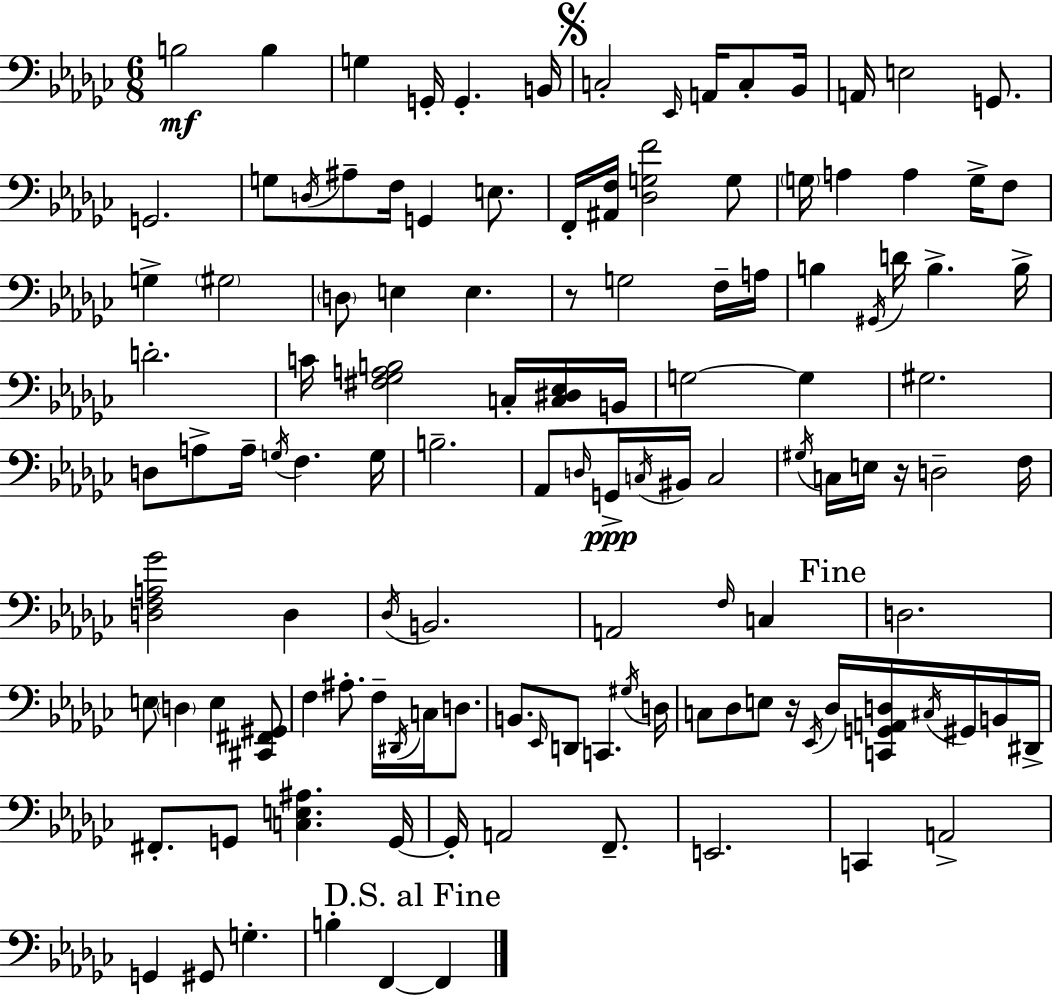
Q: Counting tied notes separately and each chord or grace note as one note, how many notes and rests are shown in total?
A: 123